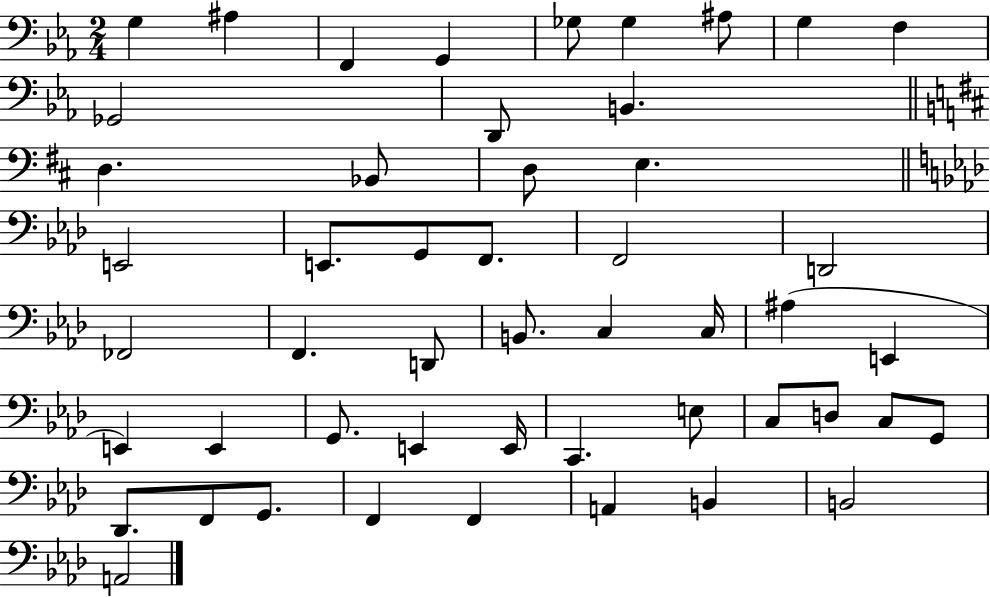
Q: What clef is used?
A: bass